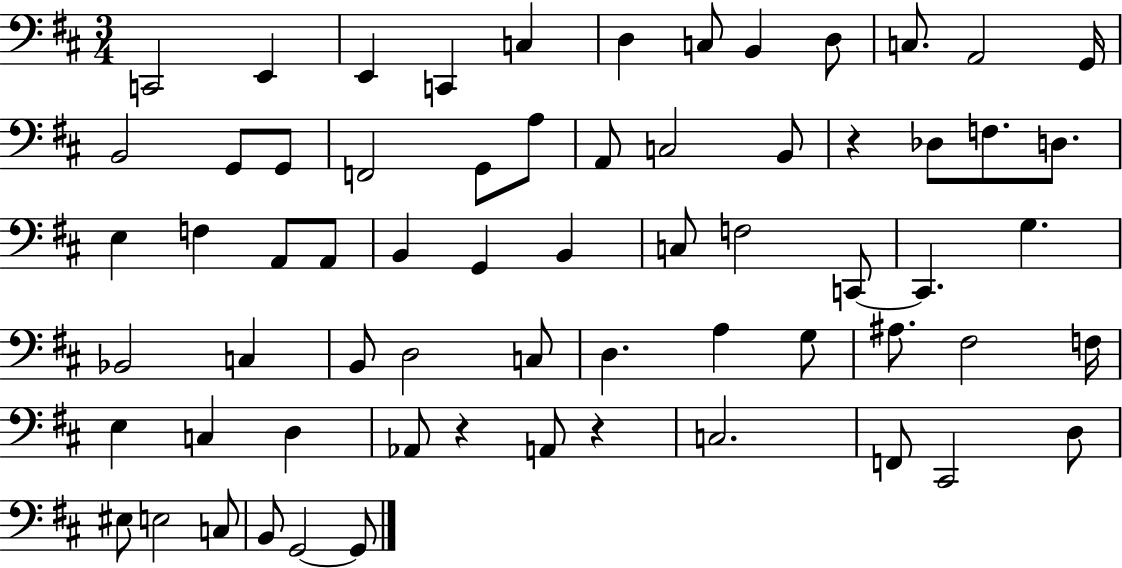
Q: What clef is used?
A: bass